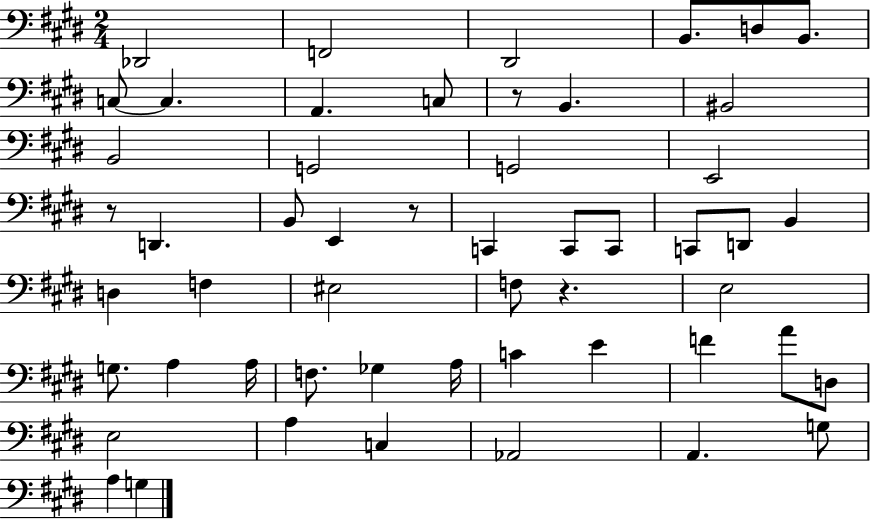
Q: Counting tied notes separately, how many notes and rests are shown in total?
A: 53